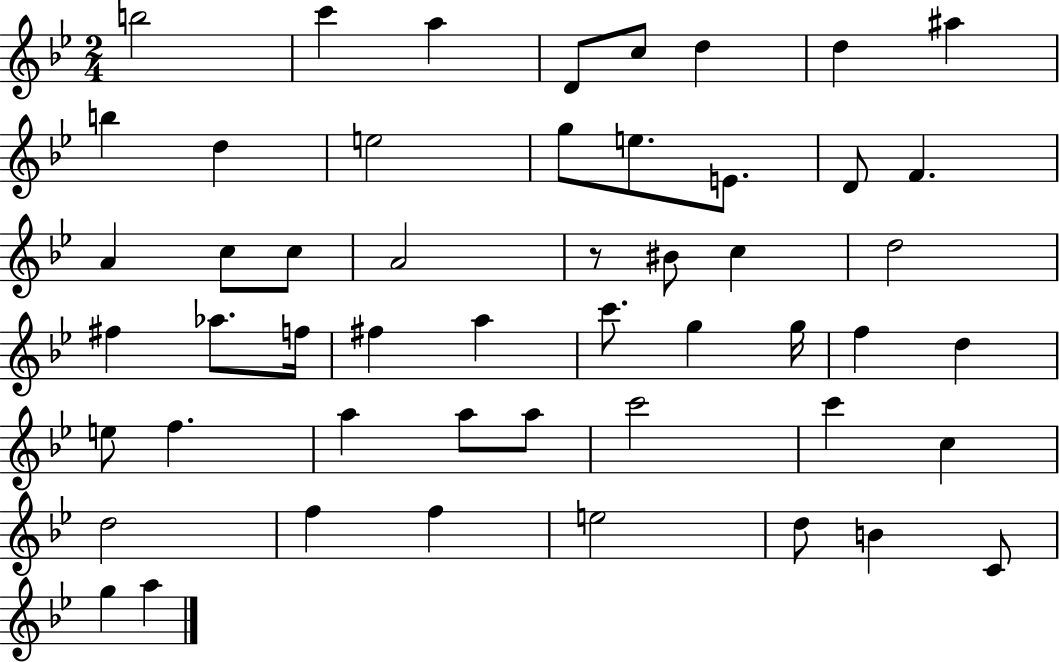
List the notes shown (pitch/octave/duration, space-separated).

B5/h C6/q A5/q D4/e C5/e D5/q D5/q A#5/q B5/q D5/q E5/h G5/e E5/e. E4/e. D4/e F4/q. A4/q C5/e C5/e A4/h R/e B#4/e C5/q D5/h F#5/q Ab5/e. F5/s F#5/q A5/q C6/e. G5/q G5/s F5/q D5/q E5/e F5/q. A5/q A5/e A5/e C6/h C6/q C5/q D5/h F5/q F5/q E5/h D5/e B4/q C4/e G5/q A5/q